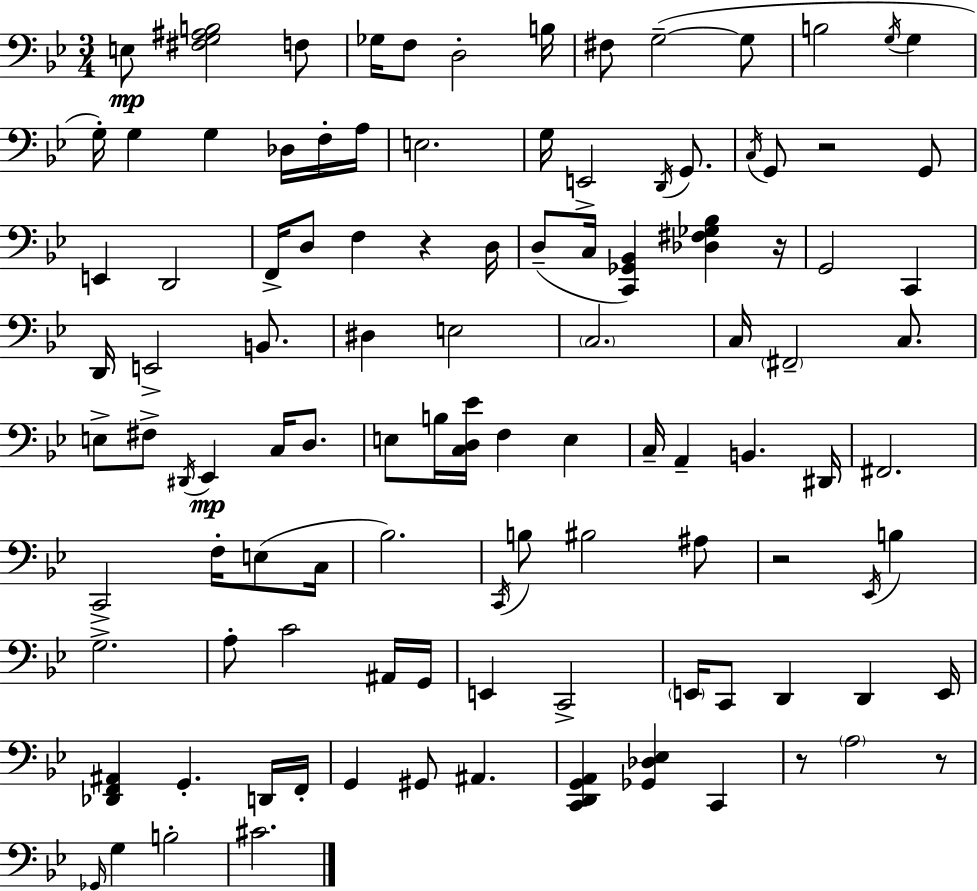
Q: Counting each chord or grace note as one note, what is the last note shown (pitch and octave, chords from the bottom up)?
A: C#4